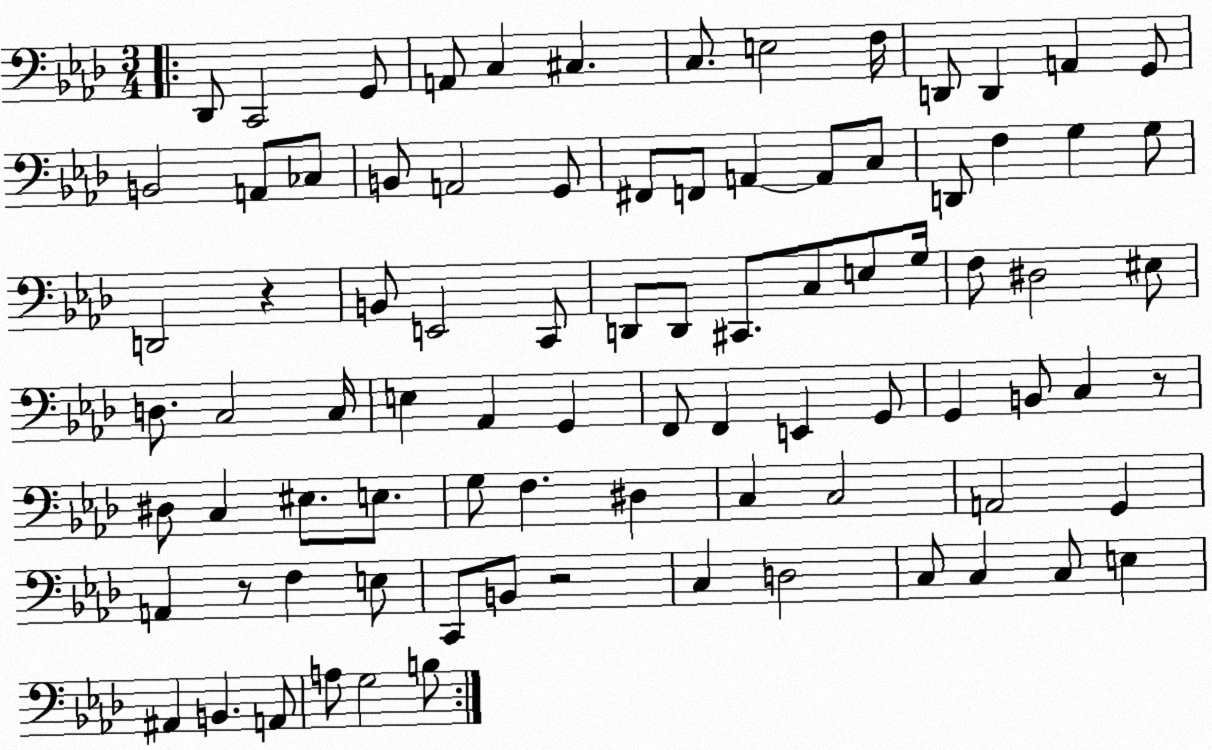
X:1
T:
M:3/4
L:1/8
K:Ab clef=bass
|: D,, C,,4 G,, | =A,, C,2 ^C,3 | C,3/2 =E,4 F,/2 | =D,, =D,,2 =A,,2 G,, |
=B,,4 =A,, _C, | =B,, =A,,4 G,, | ^F,, =F,, =A,,2- =A,, C, | =D,, F,2 G,2 G, |
=D,,4 z2 | =B,, =E,,4 C,, | =D,, =D,, ^C,,3/2 =C, =E, G,/2 | F, ^D,4 ^E, |
=D,3/2 C,4 C,/2 | =E,2 A,,2 G,,2 | F,, F,,2 =E,,2 G,, | G,,2 =B,, C,2 z |
^D, C,2 ^E,3/2 =E,3/2 | G, F,3 ^D,2 | C,2 C,4 | =A,,4 G,,2 |
=A,,2 z F,2 =E, | C,, =B,, z4 | C,2 =D,4 | C, C,2 C, =E,2 |
^A,,2 =B,,3 =A,, | =A, G,4 =B, :|